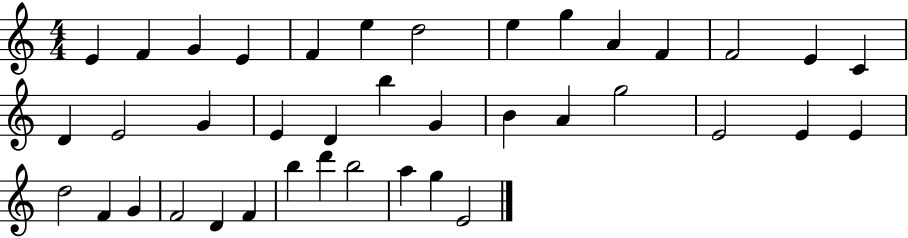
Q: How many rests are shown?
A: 0